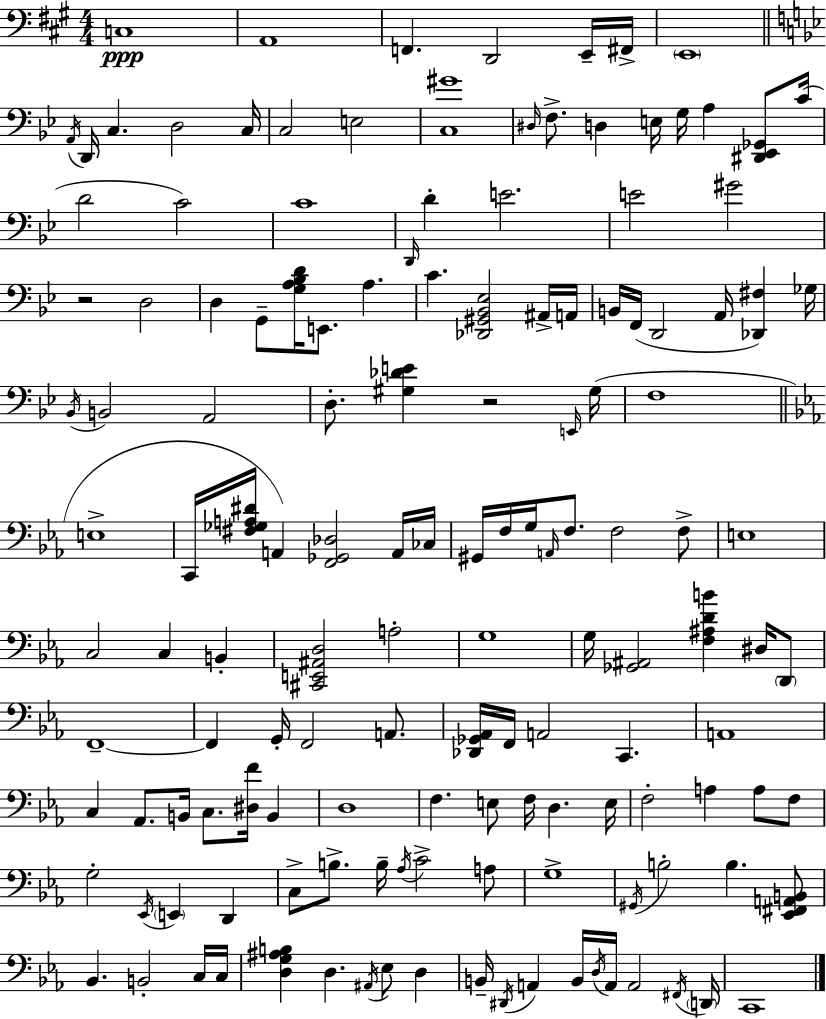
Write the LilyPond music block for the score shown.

{
  \clef bass
  \numericTimeSignature
  \time 4/4
  \key a \major
  c1\ppp | a,1 | f,4. d,2 e,16-- fis,16-> | \parenthesize e,1 | \break \bar "||" \break \key g \minor \acciaccatura { a,16 } d,16 c4. d2 c16 | c2 e2 | <c gis'>1 | \grace { dis16 } f8.-> d4 e16 g16 a4 <dis, ees, ges,>8 c'16( | \break d'2 c'2) | c'1 | \grace { d,16 } d'4-. e'2. | e'2 gis'2 | \break r2 d2 | d4 g,8-- <g a bes d'>16 e,8. a4. | c'4. <des, gis, bes, ees>2 ais,16-> a,16 | b,16 f,16( d,2 a,16 <des, fis>4) ges16 | \break \acciaccatura { bes,16 } b,2 a,2 | d8.-. <gis des' e'>4 r2 \grace { e,16 } gis16( | f1 | \bar "||" \break \key c \minor e1-> | c,16 <fis ges a dis'>16 a,4) <f, ges, des>2 a,16 ces16 | gis,16 f16 g16 \grace { a,16 } f8. f2 f8-> | e1 | \break c2 c4 b,4-. | <cis, e, ais, d>2 a2-. | g1 | g16 <ges, ais,>2 <f ais d' b'>4 dis16 \parenthesize d,8 | \break f,1--~ | f,4 g,16-. f,2 a,8. | <des, ges, aes,>16 f,16 a,2 c,4. | a,1 | \break c4 aes,8. b,16 c8. <dis f'>16 b,4 | d1 | f4. e8 f16 d4. e16 | f2-. a4 a8 f8 | \break g2-. \acciaccatura { ees,16 } \parenthesize e,4 d,4 | c8-> b8.-> b16-- \acciaccatura { aes16 } c'2-> a8 | g1-> | \acciaccatura { gis,16 } b2-. b4. <ees, fis, a, b,>8 | \break bes,4. b,2-. c16 c16 | <d g ais b>4 d4. \acciaccatura { ais,16 } ees8 d4 | b,16-- \acciaccatura { dis,16 } a,4 b,16 \acciaccatura { d16 } a,16 a,2 \acciaccatura { fis,16 } \parenthesize d,16 | c,1 | \break \bar "|."
}